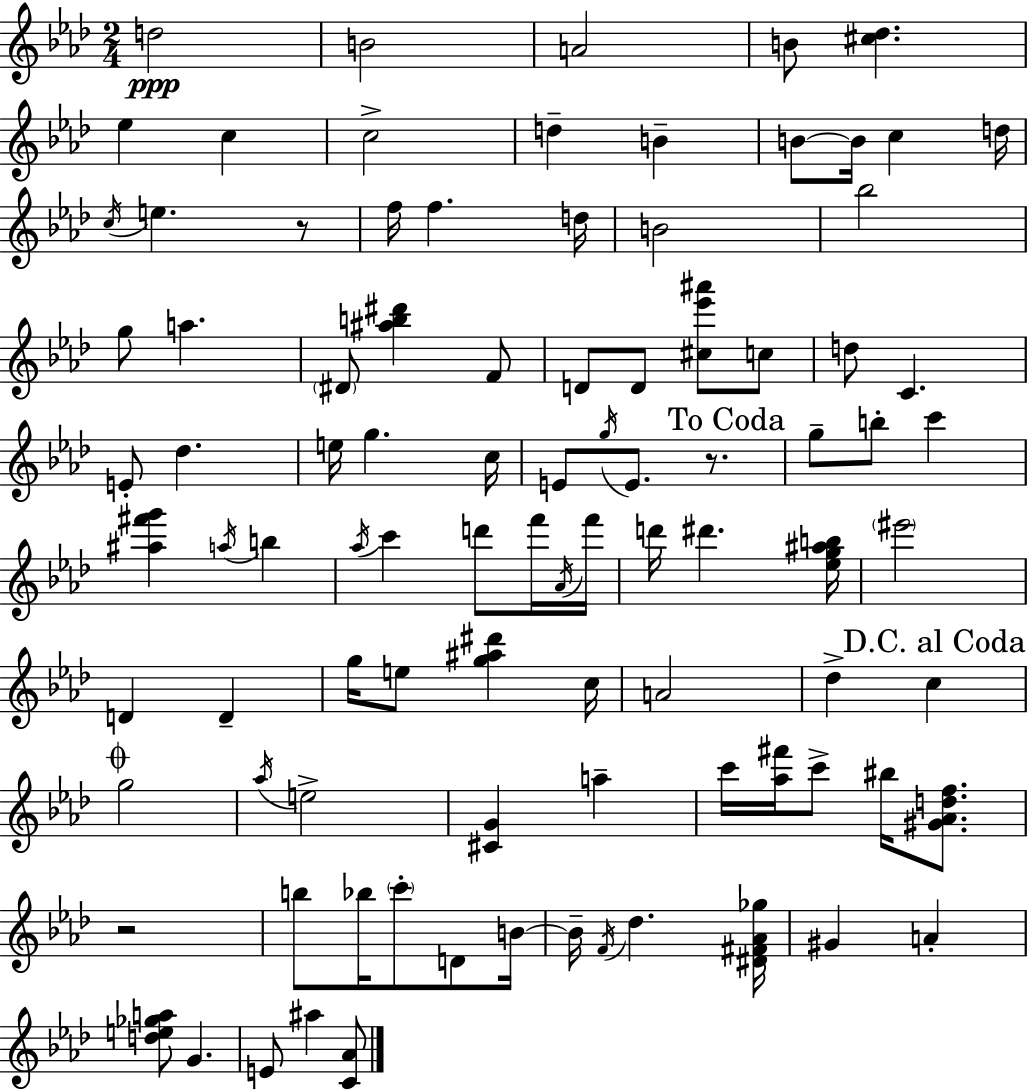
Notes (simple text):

D5/h B4/h A4/h B4/e [C#5,Db5]/q. Eb5/q C5/q C5/h D5/q B4/q B4/e B4/s C5/q D5/s {C5/s} E5/q. R/e F5/s F5/q. D5/s B4/h Bb5/h G5/e A5/q. D#4/e [A#5,B5,D#6]/q F4/e D4/e D4/e [C#5,Eb6,A#6]/e C5/e D5/e C4/q. E4/e Db5/q. E5/s G5/q. C5/s E4/e {G5/s} E4/e. R/e. G5/e B5/e C6/q [A#5,F#6,G6]/q {A5/s} B5/q {Ab5/s} C6/q D6/e F6/s {Ab4/s} F6/s D6/s D#6/q. [Eb5,G5,A#5,B5]/s E#6/h D4/q D4/q G5/s E5/e [G5,A#5,D#6]/q C5/s A4/h Db5/q C5/q G5/h {Ab5/s} E5/h [C#4,G4]/q A5/q C6/s [Ab5,F#6]/s C6/e B#5/s [G#4,Ab4,D5,F5]/e. R/h B5/e Bb5/s C6/e D4/e B4/s B4/s {F4/s} Db5/q. [D#4,F#4,Ab4,Gb5]/s G#4/q A4/q [D5,E5,Gb5,A5]/e G4/q. E4/e A#5/q [C4,Ab4]/e